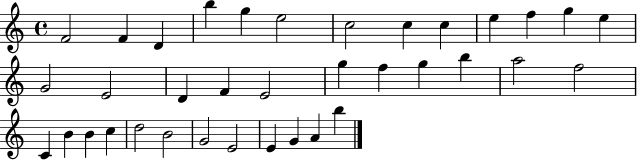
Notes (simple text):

F4/h F4/q D4/q B5/q G5/q E5/h C5/h C5/q C5/q E5/q F5/q G5/q E5/q G4/h E4/h D4/q F4/q E4/h G5/q F5/q G5/q B5/q A5/h F5/h C4/q B4/q B4/q C5/q D5/h B4/h G4/h E4/h E4/q G4/q A4/q B5/q